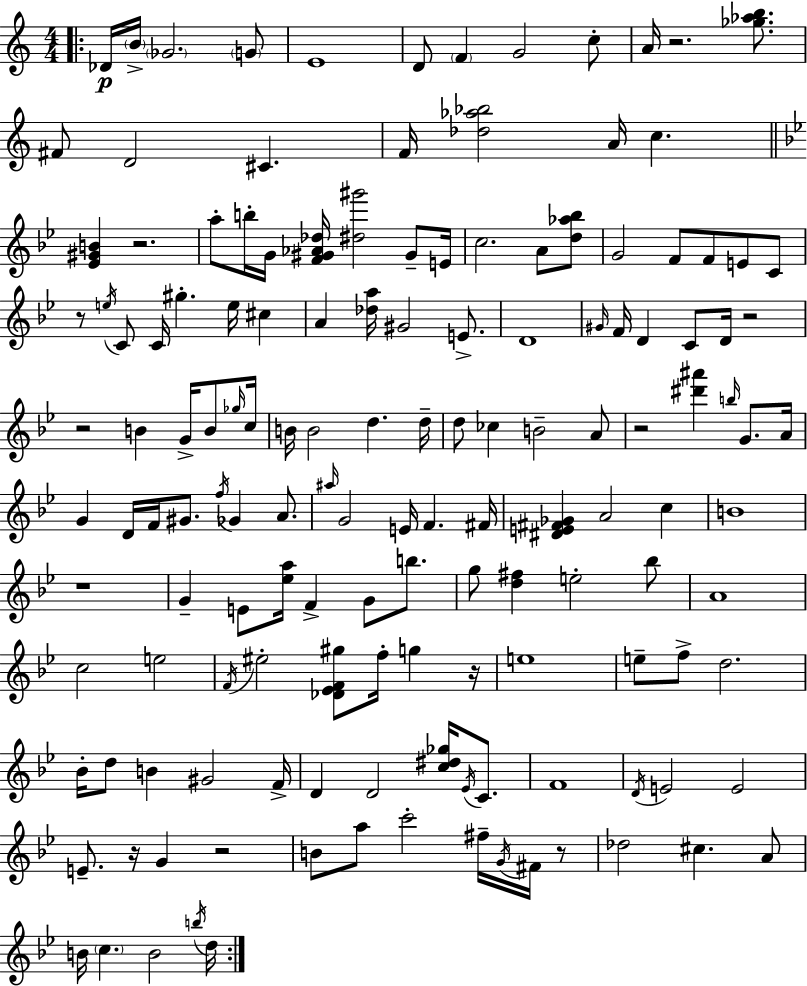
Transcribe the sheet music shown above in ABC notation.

X:1
T:
M:4/4
L:1/8
K:C
|: !p!_D/2 !accent!B/2 _G6 =G | E8 | D F2 G4 .c | A/2 z6 [_g_ab]3/2 |
^F D4 ^C3 | F/2 [_d_a_b]4 =A/2 c3 ||
K:Bb
[E^G=B]2 z6 | .a .=b/2 G/2 [F^G_A_d]/2 [^d^g']4 !tenuto!^G =E/2 | c6 A [d_ab] | G4 F F =E C |
z {/=e/2} C C/2 .^g3 =e/2 ^c2 | A2 [_da]/2 ^G4 !accent!=E3/2 | D8 | {^G/2} F/2 D2 C D/2 z4 |
z4 =B2 !accent!G/2 =B {_g/2} c/2 | =B/2 =B4 d3 !tenuto!d/2 | d _c2 !tenuto!=B4 A | z4 [^d'^a']2 {=b/2} G3/2 =A/2 |
G2 D/2 F/2 ^G3/2 {/f/2} _G2 A3/2 | {^a/2} G4 =E/2 F3 ^F/2 | [^D=E^F_G]2 A4 c2 | =B8 |
z8 | !tenuto!G2 =E [_ea]/2 !accent!F2 G =b3/2 | g [d^f]2 .=e4 b | A8 |
c4 =e4 | {/F/2} .^e4 [_D_EF^g] .f/2 =g2 z/2 | =e8 | !tenuto!=e !accent!f d6 |
.B/2 d =B2 ^G4 !accent!F/2 | D2 D4 [c^d_g]/2 {/E/2} C3/2 | F8 | {/D/2} =E4 =E4 |
!tenuto!=E3/2 z/2 G2 z4 | =B a .c'4 !tenuto!^f/2 {/G/2} ^F/2 z | _d4 ^c3 A | =B/2 c3 =B4 {/=b/2} d/2 :|